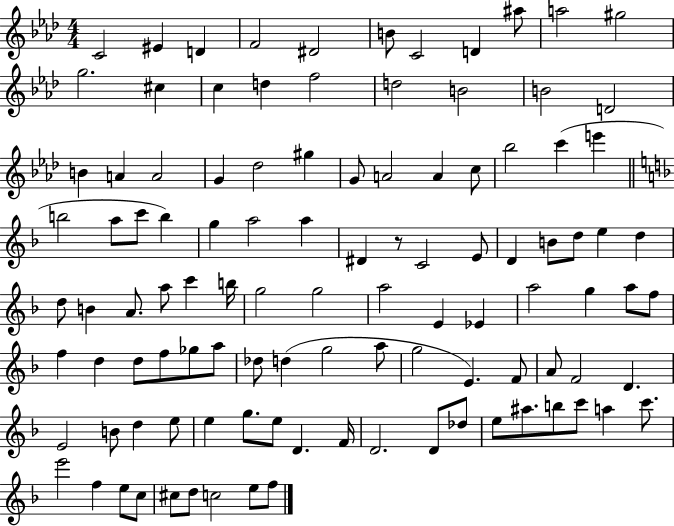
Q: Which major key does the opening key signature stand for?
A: Ab major